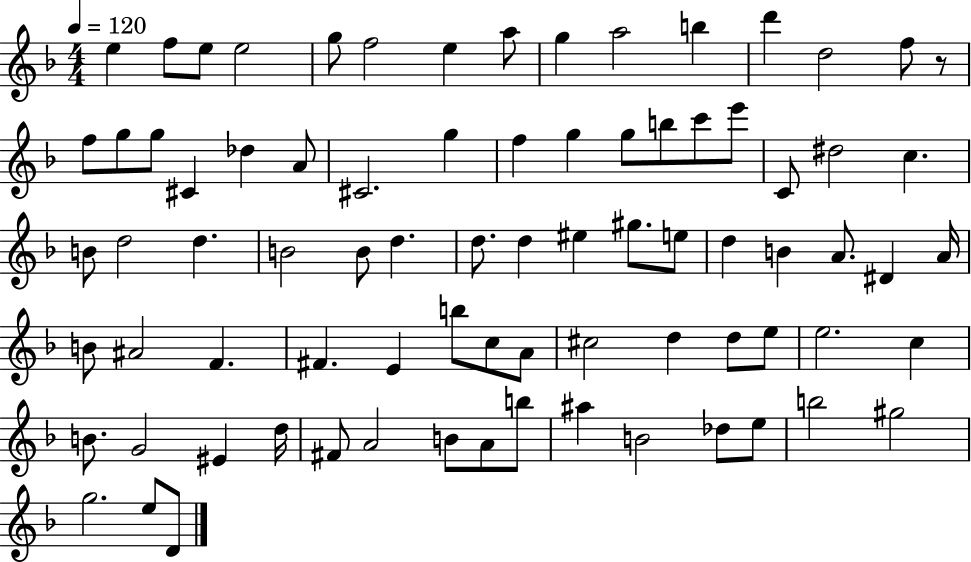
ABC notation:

X:1
T:
M:4/4
L:1/8
Q:1/4=120
K:F
e2 f e e4 | g f4 e2 a | g2 a4 =b2 | d'2 d4 f z |
f g g ^C2 _d2 A | ^C6 g2 | f2 g2 g =b c' e' | C ^d4 c3 |
=B d4 d3 | =B4 =B d3 | d3/2 d2 ^e2 ^g3/2 =e | d2 =B2 A3/2 ^D2 A/2 |
=B ^A4 F3 | ^F3 E2 =b c A | ^c4 d2 d e | e6 c2 |
=B3/2 G4 ^E2 d/2 | ^F A4 =B A =b | ^a2 =B4 _d e | =b4 ^g4 |
g6 e D |]